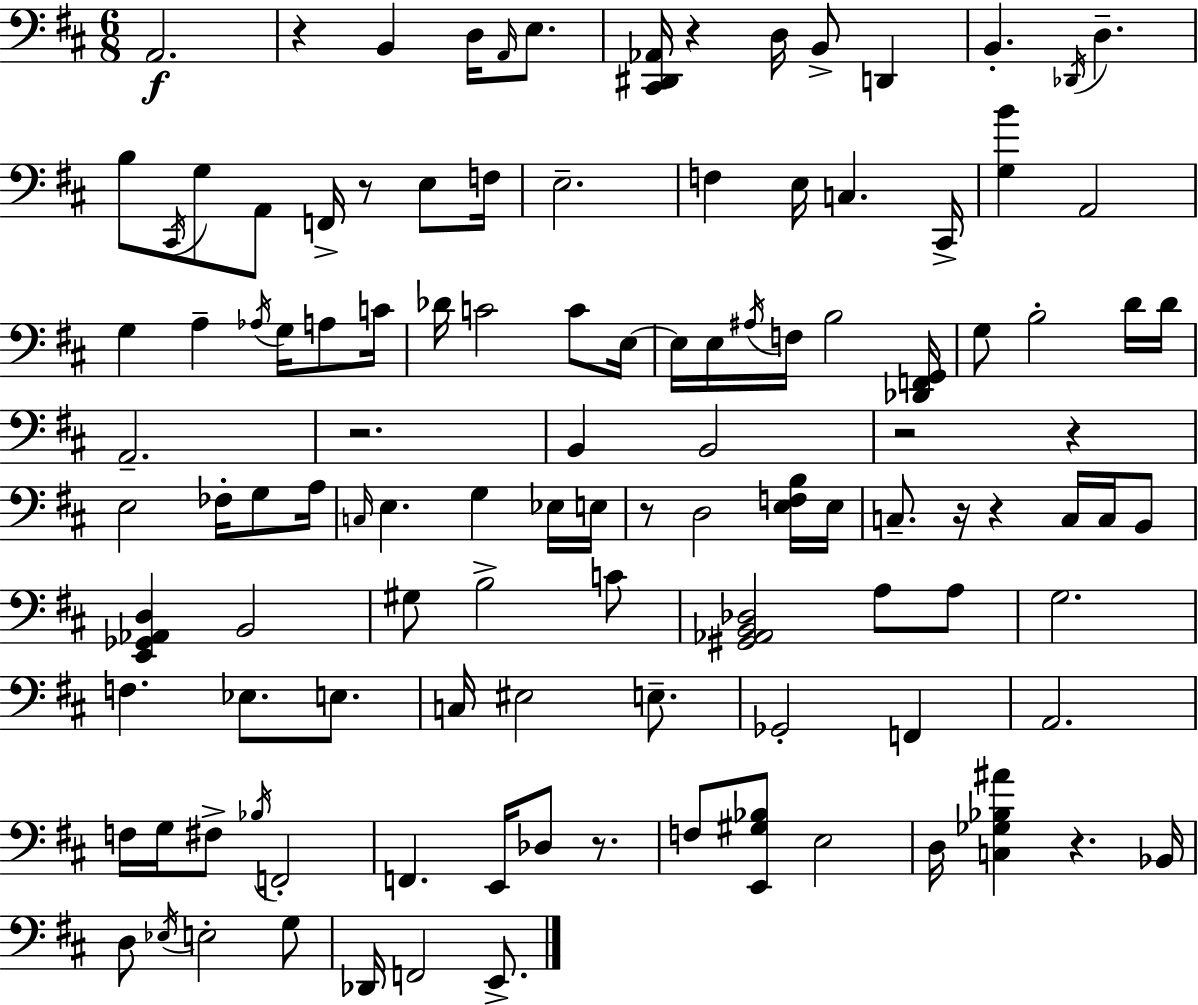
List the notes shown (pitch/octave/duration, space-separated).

A2/h. R/q B2/q D3/s {A2/s} E3/e. [C#2,D#2,Ab2]/s R/q D3/s B2/e D2/q B2/q. {Db2/s} D3/q. B3/e {C#2/s} G3/e A2/e F2/s R/e E3/e F3/s E3/h. F3/q E3/s C3/q. C#2/s [G3,B4]/q A2/h G3/q A3/q {Ab3/s} G3/s A3/e C4/s Db4/s C4/h C4/e E3/s E3/s E3/s {A#3/s} F3/s B3/h [Db2,F2,G2]/s G3/e B3/h D4/s D4/s A2/h. R/h. B2/q B2/h R/h R/q E3/h Fb3/s G3/e A3/s {C3/s} E3/q. G3/q Eb3/s E3/s R/e D3/h [E3,F3,B3]/s E3/s C3/e. R/s R/q C3/s C3/s B2/e [E2,Gb2,Ab2,D3]/q B2/h G#3/e B3/h C4/e [G#2,Ab2,B2,Db3]/h A3/e A3/e G3/h. F3/q. Eb3/e. E3/e. C3/s E#3/h E3/e. Gb2/h F2/q A2/h. F3/s G3/s F#3/e {Bb3/s} F2/h F2/q. E2/s Db3/e R/e. F3/e [E2,G#3,Bb3]/e E3/h D3/s [C3,Gb3,Bb3,A#4]/q R/q. Bb2/s D3/e {Eb3/s} E3/h G3/e Db2/s F2/h E2/e.